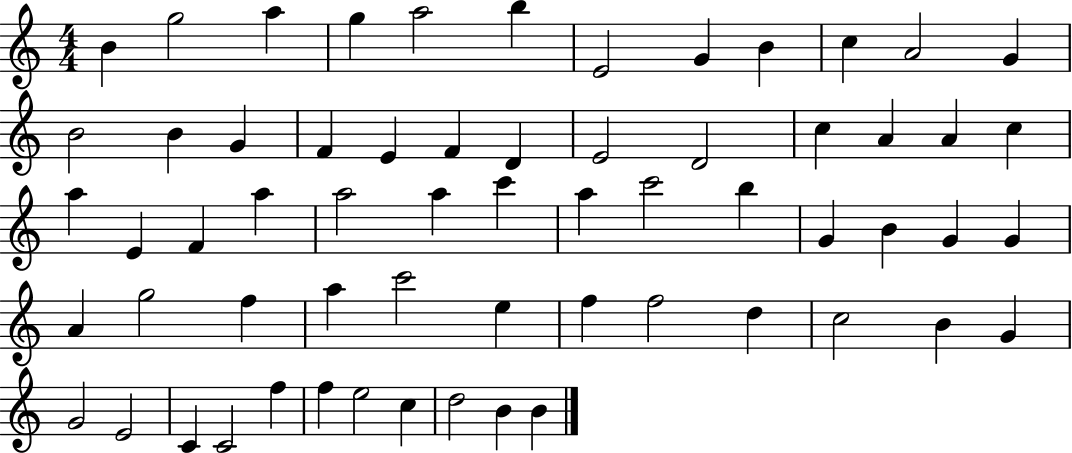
B4/q G5/h A5/q G5/q A5/h B5/q E4/h G4/q B4/q C5/q A4/h G4/q B4/h B4/q G4/q F4/q E4/q F4/q D4/q E4/h D4/h C5/q A4/q A4/q C5/q A5/q E4/q F4/q A5/q A5/h A5/q C6/q A5/q C6/h B5/q G4/q B4/q G4/q G4/q A4/q G5/h F5/q A5/q C6/h E5/q F5/q F5/h D5/q C5/h B4/q G4/q G4/h E4/h C4/q C4/h F5/q F5/q E5/h C5/q D5/h B4/q B4/q